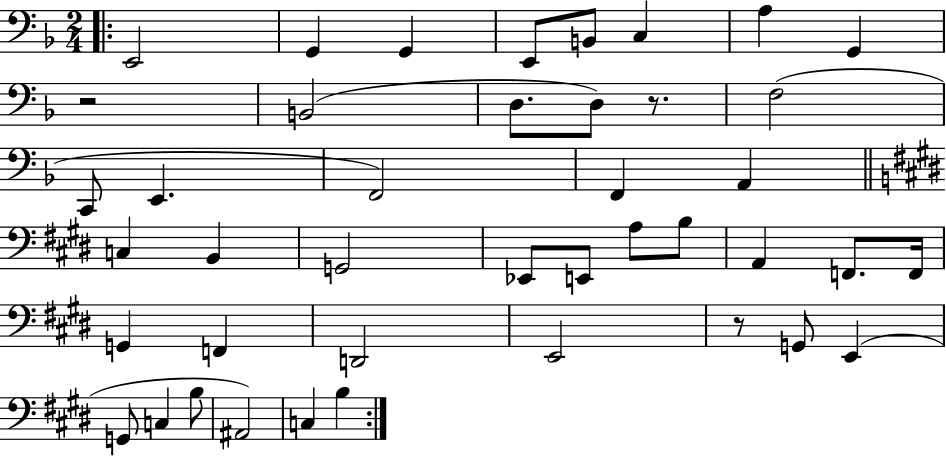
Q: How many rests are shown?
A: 3